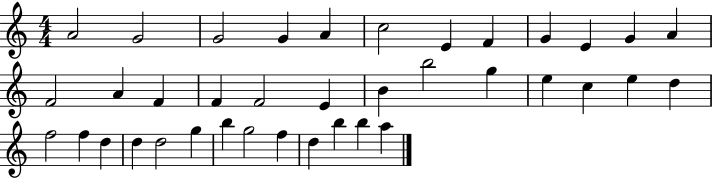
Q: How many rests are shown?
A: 0